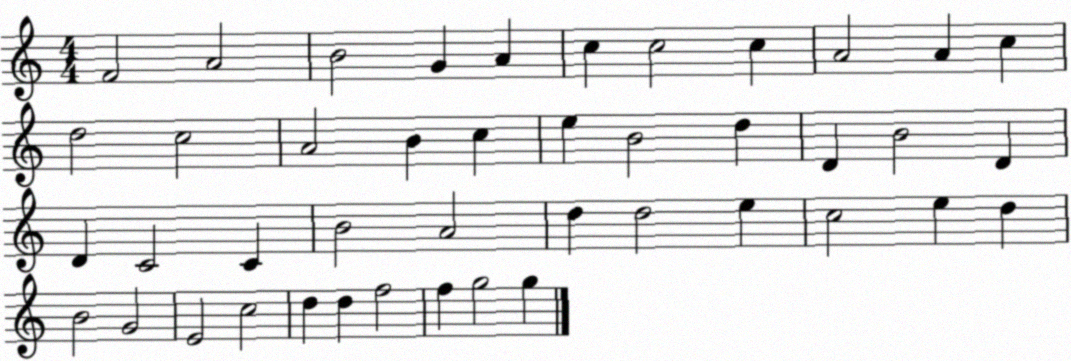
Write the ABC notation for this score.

X:1
T:
M:4/4
L:1/8
K:C
F4 A4 | B4 G2 A2 | c2 c4 c2 | A4 A2 c2 |
d4 c4 | A4 B2 c2 | e2 B4 d2 | D2 B4 D2 |
D2 C4 C2 | B4 A4 | d2 d4 e2 | c4 e2 d2 |
B4 G4 | E4 c4 | d2 d2 f4 | f2 g4 g2 |]